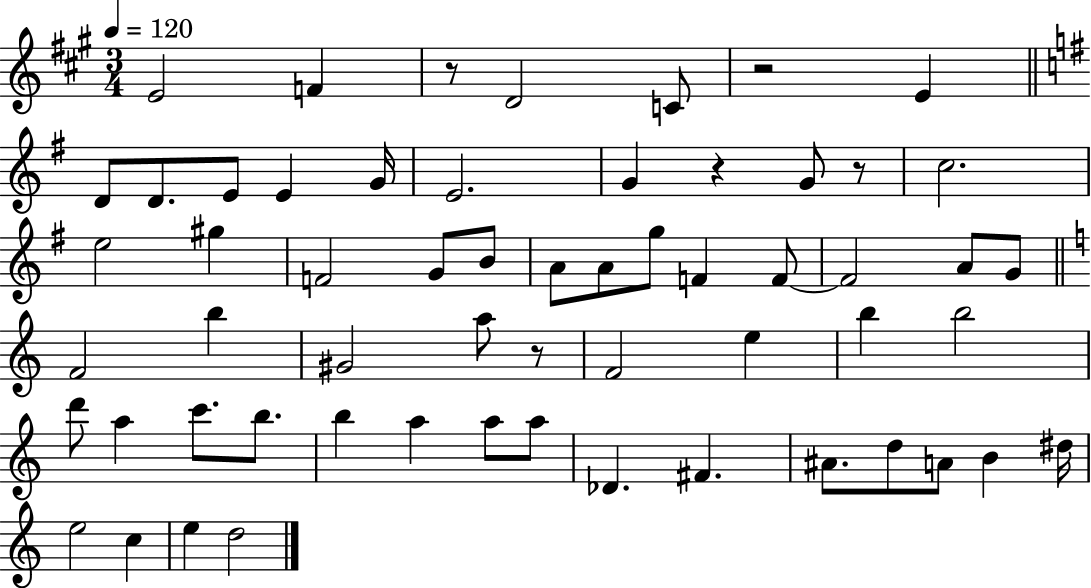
E4/h F4/q R/e D4/h C4/e R/h E4/q D4/e D4/e. E4/e E4/q G4/s E4/h. G4/q R/q G4/e R/e C5/h. E5/h G#5/q F4/h G4/e B4/e A4/e A4/e G5/e F4/q F4/e F4/h A4/e G4/e F4/h B5/q G#4/h A5/e R/e F4/h E5/q B5/q B5/h D6/e A5/q C6/e. B5/e. B5/q A5/q A5/e A5/e Db4/q. F#4/q. A#4/e. D5/e A4/e B4/q D#5/s E5/h C5/q E5/q D5/h